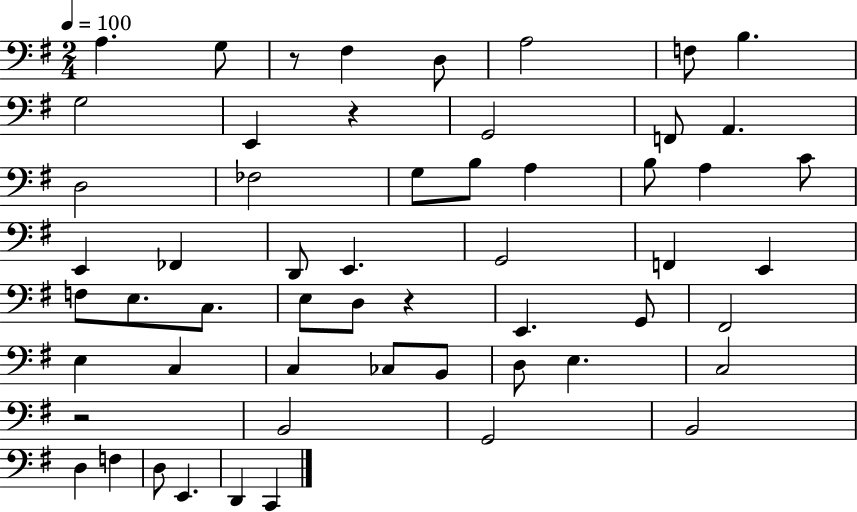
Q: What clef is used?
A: bass